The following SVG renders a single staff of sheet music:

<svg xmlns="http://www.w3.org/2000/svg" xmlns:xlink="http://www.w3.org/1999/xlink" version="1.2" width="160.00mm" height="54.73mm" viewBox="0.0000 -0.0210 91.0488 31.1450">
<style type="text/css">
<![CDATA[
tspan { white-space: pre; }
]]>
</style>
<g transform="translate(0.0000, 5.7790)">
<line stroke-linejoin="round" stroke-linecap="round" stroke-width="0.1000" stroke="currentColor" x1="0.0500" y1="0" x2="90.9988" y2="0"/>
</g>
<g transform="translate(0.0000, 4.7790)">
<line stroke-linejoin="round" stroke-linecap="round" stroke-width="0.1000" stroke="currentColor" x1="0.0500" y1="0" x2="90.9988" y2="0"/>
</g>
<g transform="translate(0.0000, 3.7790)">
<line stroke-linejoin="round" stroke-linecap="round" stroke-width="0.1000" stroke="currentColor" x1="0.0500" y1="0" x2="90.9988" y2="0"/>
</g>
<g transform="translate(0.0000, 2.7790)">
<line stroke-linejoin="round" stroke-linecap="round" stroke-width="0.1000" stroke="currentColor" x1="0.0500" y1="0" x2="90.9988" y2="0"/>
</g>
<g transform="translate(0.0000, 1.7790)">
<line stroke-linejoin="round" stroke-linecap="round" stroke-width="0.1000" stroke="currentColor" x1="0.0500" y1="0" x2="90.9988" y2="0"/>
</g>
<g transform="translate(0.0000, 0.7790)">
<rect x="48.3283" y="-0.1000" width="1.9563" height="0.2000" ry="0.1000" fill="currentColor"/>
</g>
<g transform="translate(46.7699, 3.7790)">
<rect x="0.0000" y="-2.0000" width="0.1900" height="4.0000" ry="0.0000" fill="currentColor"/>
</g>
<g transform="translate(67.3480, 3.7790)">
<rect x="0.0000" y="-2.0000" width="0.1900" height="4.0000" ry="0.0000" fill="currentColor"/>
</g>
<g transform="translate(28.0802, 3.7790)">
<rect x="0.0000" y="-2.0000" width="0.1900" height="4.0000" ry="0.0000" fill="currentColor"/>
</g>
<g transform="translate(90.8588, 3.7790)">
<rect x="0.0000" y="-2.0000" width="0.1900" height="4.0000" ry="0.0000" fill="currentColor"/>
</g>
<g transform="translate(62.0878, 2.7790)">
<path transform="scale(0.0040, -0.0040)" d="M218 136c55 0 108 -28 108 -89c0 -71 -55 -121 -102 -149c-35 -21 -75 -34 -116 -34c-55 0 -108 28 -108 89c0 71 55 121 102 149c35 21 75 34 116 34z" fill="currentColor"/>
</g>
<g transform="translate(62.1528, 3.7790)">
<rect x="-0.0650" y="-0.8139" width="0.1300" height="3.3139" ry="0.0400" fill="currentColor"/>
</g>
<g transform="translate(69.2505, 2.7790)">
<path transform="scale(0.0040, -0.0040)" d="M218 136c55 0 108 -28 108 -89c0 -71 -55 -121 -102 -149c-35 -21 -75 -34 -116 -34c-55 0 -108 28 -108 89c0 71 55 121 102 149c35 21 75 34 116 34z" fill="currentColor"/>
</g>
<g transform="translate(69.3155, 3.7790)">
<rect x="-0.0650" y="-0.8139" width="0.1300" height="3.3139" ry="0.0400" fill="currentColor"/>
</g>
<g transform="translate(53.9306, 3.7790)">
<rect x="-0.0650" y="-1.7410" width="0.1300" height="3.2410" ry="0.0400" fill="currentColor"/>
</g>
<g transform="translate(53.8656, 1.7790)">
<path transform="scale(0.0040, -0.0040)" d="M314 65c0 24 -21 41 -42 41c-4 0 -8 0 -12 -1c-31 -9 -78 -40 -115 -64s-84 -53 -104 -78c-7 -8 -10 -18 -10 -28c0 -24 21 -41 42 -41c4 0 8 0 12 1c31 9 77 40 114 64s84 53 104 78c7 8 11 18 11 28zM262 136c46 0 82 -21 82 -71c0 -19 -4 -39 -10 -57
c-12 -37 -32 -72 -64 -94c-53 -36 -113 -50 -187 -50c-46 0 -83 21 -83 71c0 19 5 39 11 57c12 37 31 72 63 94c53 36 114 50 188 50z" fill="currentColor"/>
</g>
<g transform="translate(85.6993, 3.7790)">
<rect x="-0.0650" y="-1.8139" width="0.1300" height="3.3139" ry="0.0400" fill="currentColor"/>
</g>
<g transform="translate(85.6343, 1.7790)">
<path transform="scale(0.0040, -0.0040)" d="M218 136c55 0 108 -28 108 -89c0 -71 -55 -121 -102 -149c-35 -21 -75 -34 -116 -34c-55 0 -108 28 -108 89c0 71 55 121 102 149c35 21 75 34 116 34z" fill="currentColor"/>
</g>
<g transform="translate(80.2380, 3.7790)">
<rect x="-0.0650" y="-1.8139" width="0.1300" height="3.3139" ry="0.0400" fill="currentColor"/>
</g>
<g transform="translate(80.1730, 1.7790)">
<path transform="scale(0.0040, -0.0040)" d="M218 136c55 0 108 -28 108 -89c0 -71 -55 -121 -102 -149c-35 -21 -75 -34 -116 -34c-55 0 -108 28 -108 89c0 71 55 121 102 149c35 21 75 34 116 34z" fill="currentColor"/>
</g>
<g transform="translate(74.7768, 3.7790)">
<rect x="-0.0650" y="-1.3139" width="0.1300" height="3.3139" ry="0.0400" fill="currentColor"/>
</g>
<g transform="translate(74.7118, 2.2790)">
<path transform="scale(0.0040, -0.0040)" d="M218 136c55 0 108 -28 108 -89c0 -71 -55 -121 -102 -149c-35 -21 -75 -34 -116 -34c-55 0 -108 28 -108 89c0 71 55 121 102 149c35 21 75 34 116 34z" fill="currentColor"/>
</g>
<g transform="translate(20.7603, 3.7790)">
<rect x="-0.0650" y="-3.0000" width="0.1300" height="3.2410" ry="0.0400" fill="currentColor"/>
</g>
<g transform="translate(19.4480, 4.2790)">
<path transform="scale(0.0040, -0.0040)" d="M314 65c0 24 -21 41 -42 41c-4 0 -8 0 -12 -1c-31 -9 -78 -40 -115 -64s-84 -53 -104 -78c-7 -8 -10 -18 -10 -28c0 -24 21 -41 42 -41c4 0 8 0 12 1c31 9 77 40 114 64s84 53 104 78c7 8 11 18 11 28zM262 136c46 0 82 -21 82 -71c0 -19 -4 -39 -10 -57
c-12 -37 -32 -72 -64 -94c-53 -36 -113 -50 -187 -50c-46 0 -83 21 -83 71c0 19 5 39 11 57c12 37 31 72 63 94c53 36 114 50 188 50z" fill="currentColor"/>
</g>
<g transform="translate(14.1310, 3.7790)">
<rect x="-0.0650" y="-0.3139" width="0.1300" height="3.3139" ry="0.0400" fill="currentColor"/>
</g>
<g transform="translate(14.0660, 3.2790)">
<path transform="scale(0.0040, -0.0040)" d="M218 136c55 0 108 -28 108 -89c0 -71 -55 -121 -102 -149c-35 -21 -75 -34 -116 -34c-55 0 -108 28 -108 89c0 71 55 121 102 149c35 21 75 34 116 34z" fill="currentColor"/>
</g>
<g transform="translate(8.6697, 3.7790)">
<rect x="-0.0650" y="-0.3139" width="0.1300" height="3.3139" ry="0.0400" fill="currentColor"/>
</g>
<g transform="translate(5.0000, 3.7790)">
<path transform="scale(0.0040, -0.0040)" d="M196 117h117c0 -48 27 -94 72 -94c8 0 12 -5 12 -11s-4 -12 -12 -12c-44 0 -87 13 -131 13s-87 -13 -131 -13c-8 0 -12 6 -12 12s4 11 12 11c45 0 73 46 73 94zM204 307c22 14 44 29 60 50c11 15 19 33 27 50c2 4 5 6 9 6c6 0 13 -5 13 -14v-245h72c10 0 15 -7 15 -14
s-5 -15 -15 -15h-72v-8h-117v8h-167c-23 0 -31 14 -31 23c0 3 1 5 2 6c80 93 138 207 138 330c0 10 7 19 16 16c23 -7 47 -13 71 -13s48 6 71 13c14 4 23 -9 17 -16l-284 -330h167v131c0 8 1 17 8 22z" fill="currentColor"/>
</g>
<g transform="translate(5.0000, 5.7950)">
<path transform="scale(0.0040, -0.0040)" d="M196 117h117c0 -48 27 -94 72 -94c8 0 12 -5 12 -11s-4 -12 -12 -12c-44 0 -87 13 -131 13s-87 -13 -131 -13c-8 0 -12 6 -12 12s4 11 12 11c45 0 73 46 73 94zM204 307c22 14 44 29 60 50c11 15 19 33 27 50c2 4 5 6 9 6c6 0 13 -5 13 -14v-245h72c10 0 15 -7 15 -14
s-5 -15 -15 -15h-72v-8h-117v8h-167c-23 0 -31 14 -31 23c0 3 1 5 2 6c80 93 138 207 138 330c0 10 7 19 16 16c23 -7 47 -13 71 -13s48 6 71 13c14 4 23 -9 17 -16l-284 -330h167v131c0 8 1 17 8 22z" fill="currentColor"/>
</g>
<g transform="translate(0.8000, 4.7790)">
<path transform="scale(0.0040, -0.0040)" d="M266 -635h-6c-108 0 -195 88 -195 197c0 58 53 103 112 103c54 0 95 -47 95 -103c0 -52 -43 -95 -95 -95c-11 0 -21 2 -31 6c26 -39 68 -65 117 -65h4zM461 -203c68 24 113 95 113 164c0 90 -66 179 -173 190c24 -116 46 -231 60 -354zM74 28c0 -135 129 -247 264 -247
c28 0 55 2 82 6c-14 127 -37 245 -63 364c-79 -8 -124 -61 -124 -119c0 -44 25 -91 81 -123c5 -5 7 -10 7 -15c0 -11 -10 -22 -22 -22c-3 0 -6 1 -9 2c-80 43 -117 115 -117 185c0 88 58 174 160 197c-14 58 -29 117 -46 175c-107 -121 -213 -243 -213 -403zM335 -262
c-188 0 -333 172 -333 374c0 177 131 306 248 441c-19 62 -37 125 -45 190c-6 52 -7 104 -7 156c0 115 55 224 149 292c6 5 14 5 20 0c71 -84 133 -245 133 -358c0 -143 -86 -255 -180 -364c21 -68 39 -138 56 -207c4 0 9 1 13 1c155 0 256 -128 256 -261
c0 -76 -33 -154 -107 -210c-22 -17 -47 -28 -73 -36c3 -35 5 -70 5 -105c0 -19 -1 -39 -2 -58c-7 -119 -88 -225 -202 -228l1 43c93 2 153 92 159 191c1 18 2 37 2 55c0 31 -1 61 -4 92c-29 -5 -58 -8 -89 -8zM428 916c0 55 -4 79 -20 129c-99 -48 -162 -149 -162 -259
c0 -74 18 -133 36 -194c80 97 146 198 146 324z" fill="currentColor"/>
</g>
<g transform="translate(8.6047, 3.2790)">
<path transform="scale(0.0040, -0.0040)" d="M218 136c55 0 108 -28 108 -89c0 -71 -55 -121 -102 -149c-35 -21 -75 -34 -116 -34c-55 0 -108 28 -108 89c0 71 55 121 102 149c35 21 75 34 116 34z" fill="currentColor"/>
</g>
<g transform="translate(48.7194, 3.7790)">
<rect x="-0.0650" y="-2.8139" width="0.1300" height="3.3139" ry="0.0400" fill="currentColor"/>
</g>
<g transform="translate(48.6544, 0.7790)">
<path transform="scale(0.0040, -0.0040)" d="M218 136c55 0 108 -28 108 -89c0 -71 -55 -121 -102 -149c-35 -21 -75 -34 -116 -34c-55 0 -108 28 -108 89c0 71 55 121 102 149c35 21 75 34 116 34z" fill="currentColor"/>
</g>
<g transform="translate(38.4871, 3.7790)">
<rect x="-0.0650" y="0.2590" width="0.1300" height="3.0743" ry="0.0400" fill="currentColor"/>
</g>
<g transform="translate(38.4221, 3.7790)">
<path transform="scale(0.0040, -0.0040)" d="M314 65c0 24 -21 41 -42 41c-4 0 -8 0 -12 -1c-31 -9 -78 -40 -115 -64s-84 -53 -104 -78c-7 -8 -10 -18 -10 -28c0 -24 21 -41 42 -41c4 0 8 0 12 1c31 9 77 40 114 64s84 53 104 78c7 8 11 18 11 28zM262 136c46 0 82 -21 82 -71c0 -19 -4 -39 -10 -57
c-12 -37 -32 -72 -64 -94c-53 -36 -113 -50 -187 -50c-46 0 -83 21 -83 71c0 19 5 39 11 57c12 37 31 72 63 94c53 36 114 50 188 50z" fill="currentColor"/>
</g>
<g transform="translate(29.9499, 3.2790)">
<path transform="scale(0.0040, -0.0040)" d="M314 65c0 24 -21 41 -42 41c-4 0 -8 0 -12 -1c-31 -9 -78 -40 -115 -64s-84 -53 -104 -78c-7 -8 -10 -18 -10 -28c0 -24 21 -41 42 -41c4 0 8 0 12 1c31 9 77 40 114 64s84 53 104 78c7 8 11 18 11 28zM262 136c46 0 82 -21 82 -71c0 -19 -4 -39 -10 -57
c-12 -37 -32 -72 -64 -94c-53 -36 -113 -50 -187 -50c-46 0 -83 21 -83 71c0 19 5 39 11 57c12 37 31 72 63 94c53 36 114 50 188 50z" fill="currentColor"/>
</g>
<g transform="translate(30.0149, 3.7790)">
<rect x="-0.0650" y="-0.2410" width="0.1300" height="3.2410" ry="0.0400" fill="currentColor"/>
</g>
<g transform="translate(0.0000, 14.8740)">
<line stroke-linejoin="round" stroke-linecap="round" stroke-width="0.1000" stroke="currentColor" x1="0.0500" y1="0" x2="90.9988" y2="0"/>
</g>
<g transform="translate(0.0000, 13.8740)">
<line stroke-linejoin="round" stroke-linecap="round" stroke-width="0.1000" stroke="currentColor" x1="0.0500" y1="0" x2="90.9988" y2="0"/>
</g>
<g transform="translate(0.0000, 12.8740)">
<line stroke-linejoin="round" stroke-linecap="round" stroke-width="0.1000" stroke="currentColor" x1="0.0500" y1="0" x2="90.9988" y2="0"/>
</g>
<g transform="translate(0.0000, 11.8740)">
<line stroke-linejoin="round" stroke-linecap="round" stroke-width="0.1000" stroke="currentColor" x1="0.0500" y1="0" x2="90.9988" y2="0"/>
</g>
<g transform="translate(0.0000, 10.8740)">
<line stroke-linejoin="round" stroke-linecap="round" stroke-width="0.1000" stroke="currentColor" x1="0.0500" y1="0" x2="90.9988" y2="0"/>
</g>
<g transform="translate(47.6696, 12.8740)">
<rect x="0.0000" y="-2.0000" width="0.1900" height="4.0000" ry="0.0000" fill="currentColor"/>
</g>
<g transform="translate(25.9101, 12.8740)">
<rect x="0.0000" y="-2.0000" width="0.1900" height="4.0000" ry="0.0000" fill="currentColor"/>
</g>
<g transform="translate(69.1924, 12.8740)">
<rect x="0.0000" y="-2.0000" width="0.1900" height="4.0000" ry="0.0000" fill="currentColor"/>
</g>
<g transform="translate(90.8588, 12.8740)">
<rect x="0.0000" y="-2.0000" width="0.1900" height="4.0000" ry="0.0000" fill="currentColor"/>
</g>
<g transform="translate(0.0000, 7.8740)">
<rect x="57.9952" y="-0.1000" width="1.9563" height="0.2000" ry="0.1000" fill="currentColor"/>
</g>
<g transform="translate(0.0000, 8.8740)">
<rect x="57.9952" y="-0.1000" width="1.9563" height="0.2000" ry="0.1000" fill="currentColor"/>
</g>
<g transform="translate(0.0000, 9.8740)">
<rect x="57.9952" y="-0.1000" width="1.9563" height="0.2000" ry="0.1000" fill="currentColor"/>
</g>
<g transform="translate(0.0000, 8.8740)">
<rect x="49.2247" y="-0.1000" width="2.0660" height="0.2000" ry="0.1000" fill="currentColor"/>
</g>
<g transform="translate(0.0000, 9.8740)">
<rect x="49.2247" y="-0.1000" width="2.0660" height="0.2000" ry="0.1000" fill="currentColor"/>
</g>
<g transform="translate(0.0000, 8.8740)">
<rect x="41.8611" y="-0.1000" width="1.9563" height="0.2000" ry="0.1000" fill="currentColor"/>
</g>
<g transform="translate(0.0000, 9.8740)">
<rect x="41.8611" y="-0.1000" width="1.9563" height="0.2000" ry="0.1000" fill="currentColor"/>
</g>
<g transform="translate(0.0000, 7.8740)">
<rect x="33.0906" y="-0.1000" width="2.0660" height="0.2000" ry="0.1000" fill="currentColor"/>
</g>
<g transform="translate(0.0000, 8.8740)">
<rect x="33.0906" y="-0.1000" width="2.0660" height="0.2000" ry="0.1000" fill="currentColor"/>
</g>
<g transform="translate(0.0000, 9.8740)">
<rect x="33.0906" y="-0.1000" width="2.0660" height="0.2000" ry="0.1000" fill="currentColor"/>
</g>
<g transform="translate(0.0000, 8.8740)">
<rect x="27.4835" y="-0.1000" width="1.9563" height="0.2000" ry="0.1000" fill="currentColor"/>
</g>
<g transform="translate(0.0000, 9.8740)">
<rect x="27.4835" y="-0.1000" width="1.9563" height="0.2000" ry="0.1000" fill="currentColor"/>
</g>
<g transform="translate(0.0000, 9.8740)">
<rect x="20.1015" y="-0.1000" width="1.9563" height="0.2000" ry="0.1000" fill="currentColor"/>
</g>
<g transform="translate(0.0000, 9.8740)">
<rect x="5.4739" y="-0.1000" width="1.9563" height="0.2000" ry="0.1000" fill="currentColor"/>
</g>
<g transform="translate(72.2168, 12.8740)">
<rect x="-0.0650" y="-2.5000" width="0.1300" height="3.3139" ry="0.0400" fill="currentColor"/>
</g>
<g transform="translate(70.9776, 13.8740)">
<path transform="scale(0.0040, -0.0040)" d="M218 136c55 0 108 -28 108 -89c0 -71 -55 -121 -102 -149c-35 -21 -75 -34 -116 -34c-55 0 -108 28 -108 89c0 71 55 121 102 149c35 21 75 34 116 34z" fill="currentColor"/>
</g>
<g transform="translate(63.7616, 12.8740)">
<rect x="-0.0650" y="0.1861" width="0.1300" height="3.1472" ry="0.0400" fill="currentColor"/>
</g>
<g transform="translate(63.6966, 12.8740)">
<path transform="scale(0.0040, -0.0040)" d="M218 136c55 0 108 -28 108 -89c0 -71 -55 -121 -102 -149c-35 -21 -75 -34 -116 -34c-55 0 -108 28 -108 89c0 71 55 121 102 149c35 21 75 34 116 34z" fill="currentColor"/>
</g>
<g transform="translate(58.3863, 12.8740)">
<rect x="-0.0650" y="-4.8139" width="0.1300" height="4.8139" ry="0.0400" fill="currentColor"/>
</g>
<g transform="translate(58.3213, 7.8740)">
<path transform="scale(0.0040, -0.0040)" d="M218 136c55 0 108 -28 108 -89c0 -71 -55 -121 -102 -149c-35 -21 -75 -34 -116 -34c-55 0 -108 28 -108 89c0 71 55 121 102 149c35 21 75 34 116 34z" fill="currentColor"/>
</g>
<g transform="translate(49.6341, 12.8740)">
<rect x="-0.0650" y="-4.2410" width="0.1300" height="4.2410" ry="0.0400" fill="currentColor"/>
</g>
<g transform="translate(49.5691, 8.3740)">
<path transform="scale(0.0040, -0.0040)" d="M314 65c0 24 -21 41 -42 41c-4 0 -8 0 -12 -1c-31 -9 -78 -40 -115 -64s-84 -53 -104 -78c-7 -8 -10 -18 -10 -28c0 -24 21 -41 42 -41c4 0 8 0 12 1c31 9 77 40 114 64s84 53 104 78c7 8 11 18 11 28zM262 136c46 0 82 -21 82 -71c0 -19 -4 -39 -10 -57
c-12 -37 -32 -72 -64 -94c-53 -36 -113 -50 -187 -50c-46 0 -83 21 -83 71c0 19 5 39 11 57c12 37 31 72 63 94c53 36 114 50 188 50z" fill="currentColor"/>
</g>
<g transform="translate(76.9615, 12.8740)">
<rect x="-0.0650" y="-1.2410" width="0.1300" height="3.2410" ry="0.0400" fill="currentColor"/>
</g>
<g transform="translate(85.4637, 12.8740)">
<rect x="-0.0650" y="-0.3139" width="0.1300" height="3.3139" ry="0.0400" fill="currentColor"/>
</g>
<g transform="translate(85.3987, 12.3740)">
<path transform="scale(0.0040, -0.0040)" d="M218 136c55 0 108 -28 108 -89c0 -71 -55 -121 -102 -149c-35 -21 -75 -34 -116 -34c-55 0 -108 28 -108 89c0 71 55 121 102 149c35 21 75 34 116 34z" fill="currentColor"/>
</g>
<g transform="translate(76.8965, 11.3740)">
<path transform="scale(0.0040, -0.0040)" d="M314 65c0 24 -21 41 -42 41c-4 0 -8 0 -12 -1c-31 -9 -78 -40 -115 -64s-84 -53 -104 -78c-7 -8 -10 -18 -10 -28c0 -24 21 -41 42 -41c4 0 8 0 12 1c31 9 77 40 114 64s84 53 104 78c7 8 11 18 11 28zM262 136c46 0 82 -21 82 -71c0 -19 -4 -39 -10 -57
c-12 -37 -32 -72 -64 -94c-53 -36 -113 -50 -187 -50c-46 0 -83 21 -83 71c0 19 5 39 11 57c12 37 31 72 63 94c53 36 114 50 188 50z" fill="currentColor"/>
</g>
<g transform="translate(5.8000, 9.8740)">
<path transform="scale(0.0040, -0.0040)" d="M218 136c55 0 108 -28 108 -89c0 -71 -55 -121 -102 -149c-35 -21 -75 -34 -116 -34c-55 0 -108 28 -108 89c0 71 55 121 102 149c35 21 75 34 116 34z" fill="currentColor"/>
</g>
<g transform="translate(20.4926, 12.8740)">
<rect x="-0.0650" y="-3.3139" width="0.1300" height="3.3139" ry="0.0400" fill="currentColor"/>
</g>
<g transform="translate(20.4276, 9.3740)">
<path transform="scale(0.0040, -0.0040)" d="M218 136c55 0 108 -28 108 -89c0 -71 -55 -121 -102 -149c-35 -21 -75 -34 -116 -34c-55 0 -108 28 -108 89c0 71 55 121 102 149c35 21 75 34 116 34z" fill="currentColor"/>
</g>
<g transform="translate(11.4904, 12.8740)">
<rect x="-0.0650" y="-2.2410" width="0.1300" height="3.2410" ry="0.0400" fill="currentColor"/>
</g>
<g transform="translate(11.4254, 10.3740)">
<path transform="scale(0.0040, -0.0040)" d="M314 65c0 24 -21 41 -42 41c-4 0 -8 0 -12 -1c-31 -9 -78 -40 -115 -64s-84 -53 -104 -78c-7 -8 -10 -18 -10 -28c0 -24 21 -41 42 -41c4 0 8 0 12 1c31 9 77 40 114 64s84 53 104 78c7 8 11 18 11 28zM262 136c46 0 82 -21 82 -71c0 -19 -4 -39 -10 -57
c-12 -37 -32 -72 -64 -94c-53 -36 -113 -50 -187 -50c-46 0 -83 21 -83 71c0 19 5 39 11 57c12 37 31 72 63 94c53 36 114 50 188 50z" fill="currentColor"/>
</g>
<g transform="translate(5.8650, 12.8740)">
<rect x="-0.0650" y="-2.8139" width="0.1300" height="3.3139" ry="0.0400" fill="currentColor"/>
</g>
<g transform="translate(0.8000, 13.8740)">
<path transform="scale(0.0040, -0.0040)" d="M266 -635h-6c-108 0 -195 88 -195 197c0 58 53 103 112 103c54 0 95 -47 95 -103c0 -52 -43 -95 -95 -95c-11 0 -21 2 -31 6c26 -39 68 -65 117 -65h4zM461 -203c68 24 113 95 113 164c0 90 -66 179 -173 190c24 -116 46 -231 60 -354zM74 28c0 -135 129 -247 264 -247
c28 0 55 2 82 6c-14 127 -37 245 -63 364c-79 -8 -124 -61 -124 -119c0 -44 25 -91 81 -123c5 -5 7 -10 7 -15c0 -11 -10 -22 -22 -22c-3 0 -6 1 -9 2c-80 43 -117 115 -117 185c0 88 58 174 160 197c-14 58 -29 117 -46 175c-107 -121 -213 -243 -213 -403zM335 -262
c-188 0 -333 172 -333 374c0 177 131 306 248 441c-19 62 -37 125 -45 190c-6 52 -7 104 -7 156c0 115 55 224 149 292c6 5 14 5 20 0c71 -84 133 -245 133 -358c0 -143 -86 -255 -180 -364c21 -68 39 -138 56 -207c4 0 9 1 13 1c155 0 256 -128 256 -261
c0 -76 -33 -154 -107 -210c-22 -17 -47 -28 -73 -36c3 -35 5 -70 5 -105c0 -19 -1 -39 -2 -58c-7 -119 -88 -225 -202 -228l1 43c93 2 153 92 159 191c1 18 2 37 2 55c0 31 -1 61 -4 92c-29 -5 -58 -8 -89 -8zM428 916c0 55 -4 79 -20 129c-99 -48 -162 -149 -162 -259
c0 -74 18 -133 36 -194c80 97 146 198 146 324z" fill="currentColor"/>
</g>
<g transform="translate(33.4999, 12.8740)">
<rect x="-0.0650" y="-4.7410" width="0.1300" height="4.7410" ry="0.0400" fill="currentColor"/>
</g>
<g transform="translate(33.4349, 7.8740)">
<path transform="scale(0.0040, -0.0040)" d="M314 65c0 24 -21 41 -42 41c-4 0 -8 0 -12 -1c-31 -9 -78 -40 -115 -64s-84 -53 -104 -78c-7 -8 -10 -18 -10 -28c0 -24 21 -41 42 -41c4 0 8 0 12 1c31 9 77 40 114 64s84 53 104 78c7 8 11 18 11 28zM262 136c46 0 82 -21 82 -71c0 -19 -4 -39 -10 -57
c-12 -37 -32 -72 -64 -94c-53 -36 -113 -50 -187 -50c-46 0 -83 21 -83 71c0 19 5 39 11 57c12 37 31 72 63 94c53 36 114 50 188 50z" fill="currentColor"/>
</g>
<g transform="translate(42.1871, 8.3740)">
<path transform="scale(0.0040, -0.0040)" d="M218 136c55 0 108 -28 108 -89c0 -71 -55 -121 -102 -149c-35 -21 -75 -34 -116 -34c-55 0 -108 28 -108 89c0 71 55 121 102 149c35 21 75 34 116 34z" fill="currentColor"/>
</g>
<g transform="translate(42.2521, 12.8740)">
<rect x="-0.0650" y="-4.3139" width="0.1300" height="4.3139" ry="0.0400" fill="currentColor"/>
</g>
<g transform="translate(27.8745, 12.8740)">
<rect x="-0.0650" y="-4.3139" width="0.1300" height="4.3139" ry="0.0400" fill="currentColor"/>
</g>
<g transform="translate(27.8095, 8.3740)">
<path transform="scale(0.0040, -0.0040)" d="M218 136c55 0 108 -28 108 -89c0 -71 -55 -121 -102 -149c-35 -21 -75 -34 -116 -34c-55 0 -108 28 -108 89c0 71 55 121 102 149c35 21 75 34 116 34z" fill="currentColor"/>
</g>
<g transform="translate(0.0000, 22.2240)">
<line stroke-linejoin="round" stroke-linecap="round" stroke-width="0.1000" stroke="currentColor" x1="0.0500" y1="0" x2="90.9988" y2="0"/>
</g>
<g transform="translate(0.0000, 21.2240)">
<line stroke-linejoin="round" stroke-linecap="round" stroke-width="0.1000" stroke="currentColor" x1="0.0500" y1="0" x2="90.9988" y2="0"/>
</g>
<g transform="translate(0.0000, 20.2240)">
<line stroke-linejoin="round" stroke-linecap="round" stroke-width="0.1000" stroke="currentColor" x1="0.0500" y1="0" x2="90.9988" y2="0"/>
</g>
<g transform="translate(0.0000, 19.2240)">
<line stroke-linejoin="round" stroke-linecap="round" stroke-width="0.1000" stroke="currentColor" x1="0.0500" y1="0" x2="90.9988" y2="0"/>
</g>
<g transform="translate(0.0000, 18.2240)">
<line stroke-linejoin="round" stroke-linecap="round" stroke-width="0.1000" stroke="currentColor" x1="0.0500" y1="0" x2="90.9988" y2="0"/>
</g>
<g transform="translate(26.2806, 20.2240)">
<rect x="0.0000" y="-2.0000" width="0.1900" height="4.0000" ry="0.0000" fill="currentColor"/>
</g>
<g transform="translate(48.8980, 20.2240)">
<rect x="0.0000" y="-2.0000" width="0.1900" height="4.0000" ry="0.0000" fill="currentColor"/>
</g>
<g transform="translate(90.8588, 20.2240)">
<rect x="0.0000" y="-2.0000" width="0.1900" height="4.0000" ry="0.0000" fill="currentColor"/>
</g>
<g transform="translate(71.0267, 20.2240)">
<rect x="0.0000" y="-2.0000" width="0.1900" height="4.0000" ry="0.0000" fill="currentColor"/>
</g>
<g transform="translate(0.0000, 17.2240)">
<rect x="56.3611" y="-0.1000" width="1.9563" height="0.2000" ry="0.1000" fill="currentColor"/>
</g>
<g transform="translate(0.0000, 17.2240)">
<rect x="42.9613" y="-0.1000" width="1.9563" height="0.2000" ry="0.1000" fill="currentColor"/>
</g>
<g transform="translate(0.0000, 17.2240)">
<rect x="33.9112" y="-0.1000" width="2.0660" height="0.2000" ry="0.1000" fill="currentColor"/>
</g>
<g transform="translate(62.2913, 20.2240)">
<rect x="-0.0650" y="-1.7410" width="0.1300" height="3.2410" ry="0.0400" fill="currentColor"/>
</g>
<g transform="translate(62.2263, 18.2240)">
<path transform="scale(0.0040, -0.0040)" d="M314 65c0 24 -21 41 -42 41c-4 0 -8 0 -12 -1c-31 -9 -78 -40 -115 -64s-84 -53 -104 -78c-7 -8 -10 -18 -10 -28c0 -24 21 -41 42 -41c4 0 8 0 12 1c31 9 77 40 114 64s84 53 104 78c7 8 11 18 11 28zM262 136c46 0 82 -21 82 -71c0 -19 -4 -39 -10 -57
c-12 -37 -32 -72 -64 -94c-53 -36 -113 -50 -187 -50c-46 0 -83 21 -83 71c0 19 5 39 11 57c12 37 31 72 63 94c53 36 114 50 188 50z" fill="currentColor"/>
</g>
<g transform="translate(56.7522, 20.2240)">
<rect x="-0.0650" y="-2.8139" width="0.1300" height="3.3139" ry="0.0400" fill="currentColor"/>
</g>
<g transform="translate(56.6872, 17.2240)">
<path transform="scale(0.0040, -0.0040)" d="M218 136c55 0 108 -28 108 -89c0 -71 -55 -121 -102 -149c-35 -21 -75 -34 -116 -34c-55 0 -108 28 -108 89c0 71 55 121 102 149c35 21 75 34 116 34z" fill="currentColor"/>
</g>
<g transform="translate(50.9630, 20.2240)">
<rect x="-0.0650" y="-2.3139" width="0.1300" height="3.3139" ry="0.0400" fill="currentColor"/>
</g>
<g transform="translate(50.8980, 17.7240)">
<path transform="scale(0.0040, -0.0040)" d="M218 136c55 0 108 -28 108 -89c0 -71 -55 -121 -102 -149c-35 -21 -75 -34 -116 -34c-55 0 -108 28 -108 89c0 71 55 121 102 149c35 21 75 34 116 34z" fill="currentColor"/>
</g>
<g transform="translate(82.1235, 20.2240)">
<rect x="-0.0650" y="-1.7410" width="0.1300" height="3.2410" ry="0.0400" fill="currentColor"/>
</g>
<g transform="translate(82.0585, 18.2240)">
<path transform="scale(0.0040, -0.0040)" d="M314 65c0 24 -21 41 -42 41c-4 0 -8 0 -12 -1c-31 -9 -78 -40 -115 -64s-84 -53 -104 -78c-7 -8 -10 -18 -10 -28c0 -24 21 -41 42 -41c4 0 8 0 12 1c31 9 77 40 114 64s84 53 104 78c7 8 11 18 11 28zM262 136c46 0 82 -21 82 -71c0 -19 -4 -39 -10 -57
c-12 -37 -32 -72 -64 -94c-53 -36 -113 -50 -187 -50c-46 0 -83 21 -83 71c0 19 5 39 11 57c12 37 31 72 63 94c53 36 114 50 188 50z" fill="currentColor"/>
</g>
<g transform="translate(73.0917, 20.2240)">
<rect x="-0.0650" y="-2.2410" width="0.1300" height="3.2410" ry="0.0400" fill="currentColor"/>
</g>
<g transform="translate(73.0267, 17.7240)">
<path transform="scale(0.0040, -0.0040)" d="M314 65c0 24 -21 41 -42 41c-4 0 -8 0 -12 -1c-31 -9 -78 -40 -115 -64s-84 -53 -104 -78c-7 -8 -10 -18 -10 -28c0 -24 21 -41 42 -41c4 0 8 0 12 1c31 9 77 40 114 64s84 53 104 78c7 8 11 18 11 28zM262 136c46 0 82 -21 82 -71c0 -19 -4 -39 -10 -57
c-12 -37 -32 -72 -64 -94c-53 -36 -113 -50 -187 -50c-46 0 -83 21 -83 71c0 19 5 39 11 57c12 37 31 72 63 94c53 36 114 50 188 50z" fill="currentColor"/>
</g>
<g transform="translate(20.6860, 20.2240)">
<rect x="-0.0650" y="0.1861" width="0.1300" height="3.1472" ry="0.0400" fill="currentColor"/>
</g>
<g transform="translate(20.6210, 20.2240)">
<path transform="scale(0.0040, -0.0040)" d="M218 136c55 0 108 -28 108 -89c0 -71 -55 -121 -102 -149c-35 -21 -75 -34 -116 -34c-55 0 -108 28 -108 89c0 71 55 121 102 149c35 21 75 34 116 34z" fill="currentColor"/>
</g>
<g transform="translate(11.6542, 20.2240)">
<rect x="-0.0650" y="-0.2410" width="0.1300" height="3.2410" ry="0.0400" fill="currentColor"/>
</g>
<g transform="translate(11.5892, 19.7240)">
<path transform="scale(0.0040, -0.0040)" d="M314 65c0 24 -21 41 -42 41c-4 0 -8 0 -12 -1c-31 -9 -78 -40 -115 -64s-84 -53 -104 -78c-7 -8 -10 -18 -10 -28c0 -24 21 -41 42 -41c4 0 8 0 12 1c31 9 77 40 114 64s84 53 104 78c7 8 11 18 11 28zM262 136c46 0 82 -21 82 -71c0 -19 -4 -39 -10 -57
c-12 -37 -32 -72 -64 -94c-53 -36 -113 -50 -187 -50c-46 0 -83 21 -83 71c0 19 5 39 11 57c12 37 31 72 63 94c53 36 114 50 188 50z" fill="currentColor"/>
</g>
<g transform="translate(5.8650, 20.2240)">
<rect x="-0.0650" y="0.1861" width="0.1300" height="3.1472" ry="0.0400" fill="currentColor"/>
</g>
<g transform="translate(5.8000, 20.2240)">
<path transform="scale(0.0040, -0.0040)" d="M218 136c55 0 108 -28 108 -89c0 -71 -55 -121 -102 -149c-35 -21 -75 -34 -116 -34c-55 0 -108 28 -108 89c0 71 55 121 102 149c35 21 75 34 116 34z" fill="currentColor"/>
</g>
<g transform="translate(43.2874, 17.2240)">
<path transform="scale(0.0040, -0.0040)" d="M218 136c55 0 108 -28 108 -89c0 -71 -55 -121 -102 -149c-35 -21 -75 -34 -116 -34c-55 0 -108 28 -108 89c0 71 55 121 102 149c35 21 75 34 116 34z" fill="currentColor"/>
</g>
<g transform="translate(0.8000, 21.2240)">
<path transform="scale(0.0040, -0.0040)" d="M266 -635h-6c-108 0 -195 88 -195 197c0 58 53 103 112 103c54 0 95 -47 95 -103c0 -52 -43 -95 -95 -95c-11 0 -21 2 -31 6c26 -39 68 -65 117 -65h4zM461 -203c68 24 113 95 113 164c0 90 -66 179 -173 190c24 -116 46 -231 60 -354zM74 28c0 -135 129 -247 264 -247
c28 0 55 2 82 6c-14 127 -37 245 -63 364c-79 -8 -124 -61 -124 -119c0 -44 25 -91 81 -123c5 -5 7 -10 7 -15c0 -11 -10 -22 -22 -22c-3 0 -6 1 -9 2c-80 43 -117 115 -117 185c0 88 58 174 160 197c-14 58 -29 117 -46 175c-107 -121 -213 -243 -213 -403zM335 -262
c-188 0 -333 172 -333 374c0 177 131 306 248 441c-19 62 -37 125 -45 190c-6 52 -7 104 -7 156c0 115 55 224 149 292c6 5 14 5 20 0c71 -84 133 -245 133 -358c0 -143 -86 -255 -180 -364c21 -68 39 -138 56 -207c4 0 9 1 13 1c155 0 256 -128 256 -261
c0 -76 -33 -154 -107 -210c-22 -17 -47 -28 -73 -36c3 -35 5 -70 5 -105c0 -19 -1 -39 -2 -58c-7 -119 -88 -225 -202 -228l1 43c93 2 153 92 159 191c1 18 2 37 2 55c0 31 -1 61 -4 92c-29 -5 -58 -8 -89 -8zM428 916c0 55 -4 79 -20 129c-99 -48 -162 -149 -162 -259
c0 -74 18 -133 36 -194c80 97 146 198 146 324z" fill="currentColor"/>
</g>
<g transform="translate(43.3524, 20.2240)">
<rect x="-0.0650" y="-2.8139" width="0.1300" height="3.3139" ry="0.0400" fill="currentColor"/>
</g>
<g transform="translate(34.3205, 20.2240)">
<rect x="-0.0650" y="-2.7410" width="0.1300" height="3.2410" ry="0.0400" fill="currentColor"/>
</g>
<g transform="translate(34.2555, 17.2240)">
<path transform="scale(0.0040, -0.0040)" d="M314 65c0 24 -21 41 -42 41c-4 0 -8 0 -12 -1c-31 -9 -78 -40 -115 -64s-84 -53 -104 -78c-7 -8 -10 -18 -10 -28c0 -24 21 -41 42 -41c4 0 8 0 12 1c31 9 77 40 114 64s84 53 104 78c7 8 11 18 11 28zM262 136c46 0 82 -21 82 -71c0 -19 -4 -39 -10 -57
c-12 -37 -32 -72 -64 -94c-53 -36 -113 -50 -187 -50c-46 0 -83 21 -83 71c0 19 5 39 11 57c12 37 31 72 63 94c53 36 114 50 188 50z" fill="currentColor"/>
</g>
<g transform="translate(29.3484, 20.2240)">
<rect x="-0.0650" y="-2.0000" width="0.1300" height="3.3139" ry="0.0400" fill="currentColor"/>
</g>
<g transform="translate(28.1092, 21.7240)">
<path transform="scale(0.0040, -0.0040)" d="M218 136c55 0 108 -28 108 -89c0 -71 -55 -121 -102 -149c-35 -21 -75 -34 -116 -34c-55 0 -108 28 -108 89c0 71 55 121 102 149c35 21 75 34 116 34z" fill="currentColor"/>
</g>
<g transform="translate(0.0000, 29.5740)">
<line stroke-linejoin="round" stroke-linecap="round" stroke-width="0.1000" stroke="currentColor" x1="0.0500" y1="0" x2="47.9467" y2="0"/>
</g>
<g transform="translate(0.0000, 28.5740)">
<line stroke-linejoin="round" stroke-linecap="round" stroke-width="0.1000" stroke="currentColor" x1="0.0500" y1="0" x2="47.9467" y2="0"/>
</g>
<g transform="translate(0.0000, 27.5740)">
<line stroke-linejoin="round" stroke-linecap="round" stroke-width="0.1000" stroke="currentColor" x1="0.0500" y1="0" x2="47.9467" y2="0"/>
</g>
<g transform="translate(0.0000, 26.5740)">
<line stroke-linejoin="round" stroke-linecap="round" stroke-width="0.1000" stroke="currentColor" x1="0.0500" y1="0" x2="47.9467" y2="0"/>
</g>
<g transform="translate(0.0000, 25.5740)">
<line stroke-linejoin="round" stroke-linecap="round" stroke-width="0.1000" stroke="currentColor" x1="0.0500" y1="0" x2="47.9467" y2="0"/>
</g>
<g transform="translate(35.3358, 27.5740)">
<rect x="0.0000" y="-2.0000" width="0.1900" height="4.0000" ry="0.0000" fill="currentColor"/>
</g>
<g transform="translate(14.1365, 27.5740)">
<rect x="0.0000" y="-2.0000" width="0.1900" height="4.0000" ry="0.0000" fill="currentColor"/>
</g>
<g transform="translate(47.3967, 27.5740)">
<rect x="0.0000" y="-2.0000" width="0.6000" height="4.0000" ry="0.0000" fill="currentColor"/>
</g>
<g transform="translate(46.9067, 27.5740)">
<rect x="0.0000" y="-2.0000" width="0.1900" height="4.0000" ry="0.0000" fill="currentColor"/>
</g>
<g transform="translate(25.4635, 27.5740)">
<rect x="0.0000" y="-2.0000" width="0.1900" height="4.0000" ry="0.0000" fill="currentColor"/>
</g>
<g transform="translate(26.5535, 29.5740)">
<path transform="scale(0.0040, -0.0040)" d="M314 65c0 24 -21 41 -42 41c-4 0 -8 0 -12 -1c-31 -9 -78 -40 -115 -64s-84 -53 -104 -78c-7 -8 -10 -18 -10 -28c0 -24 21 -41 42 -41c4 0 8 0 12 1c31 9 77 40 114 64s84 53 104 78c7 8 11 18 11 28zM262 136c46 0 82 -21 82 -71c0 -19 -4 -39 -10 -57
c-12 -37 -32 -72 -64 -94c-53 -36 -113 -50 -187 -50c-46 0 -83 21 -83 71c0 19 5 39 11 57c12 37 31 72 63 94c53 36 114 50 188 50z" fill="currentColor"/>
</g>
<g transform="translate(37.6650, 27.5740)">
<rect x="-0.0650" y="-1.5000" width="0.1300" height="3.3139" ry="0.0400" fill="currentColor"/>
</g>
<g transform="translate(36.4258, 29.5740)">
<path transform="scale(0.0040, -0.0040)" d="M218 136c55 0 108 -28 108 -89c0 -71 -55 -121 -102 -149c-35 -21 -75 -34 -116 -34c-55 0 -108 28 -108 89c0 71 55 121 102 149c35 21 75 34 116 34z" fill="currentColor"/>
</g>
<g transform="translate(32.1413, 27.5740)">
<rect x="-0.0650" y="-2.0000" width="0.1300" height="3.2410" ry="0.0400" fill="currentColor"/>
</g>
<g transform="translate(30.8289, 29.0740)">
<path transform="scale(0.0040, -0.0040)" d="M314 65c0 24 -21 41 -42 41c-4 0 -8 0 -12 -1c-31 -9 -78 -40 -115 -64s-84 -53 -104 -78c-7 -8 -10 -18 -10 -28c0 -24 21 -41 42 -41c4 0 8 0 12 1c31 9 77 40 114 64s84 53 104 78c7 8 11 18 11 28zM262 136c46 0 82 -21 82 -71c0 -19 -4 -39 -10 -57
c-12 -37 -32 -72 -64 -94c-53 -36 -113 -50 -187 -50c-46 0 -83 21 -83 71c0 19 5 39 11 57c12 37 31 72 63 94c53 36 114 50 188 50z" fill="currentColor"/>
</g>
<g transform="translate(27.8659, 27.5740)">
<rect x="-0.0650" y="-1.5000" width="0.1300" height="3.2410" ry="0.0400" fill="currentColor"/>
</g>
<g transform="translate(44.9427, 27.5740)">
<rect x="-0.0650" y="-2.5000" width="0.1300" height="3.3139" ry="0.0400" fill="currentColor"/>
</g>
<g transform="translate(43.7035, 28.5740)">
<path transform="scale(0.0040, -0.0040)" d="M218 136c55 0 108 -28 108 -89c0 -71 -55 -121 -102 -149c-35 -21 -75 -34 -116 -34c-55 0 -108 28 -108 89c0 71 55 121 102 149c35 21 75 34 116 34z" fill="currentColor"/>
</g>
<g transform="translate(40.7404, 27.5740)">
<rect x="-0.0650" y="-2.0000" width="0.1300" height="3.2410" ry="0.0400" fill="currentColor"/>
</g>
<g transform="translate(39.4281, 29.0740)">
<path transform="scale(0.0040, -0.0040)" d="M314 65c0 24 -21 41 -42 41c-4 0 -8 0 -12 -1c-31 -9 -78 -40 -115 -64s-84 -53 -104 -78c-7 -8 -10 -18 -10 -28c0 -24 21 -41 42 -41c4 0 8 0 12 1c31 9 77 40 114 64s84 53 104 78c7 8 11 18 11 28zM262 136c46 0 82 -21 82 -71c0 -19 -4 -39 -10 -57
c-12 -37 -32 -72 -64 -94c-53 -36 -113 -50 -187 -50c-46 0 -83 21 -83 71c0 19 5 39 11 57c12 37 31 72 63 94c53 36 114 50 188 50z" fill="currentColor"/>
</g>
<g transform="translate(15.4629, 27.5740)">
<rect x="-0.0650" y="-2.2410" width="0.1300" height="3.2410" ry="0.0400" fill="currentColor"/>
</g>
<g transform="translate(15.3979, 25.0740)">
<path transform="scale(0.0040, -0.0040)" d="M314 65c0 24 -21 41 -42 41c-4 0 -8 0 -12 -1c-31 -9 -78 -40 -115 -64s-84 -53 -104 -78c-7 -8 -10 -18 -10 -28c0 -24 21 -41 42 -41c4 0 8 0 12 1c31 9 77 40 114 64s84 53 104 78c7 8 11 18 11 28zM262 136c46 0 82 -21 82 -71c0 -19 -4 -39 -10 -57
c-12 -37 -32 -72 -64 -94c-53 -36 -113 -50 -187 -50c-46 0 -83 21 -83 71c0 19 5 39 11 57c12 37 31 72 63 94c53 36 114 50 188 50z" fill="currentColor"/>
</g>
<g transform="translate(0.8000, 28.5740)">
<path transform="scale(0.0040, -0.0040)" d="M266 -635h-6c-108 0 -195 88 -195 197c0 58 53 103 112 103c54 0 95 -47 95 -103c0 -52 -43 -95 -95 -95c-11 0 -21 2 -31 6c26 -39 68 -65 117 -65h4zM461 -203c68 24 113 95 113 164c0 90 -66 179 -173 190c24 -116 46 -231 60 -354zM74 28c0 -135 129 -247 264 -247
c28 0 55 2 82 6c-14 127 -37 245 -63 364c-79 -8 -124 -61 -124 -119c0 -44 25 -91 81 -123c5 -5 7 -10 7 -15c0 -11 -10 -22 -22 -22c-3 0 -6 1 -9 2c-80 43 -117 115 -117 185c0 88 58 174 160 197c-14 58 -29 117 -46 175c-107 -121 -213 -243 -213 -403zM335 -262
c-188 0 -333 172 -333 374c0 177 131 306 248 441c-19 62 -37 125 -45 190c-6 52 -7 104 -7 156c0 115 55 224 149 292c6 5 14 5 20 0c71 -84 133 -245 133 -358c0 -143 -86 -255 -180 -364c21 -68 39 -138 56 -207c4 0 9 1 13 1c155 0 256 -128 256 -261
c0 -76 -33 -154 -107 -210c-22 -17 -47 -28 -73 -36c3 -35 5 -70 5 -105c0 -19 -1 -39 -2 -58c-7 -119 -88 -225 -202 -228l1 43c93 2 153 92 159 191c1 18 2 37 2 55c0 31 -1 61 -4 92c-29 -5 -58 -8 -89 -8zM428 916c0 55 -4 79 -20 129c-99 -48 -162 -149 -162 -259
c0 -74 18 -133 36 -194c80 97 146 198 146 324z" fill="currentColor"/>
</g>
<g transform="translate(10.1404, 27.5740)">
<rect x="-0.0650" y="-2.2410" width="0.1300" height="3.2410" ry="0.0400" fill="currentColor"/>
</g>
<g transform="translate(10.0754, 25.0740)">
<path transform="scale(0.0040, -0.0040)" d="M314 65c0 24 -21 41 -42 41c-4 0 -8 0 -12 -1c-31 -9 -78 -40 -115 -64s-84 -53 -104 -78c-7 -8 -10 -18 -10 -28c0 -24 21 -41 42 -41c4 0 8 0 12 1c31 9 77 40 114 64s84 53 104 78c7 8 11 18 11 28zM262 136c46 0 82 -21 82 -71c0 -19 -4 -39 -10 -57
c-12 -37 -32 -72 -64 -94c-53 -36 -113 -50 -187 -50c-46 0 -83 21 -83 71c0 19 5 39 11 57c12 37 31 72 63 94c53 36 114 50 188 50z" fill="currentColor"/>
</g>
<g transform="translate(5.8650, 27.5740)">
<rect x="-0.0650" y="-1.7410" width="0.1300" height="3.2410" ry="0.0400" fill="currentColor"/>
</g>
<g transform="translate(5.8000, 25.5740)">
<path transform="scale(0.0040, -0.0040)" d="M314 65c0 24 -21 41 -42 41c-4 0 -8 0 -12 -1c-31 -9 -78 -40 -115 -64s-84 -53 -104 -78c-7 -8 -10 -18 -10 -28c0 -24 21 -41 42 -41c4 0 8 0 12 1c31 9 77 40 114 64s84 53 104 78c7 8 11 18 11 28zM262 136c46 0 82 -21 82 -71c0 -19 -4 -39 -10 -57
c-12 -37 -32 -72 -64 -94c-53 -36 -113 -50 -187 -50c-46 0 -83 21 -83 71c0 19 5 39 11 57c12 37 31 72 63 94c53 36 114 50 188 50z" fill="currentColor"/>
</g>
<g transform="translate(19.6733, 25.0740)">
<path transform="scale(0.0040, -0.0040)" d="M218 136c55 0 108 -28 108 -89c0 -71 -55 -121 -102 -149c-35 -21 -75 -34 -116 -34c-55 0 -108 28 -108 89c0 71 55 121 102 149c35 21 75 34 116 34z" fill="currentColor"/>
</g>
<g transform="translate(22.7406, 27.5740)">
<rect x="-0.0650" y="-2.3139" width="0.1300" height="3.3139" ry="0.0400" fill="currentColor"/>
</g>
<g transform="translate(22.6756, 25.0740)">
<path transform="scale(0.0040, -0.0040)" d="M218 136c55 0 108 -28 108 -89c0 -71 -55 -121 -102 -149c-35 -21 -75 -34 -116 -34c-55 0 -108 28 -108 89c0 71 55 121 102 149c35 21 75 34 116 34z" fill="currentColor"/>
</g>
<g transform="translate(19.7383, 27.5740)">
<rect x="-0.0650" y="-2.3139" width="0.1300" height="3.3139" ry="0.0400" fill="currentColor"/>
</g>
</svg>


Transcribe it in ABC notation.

X:1
T:
M:4/4
L:1/8
K:C
c2 c2 A4 | c4 B4 | a2 f4 d2 | d2 e2 f2 f2 |
a2 g4 b2 | d'2 e'4 d'2 | d'4 e'2 B2 | G2 e4 c2 |
B2 c4 B2 | F2 a4 a2 | g2 a2 f4 | g4 f4 |
f4 g4 | g4 g2 g2 | E4 F4 | E2 F4 G2 |]